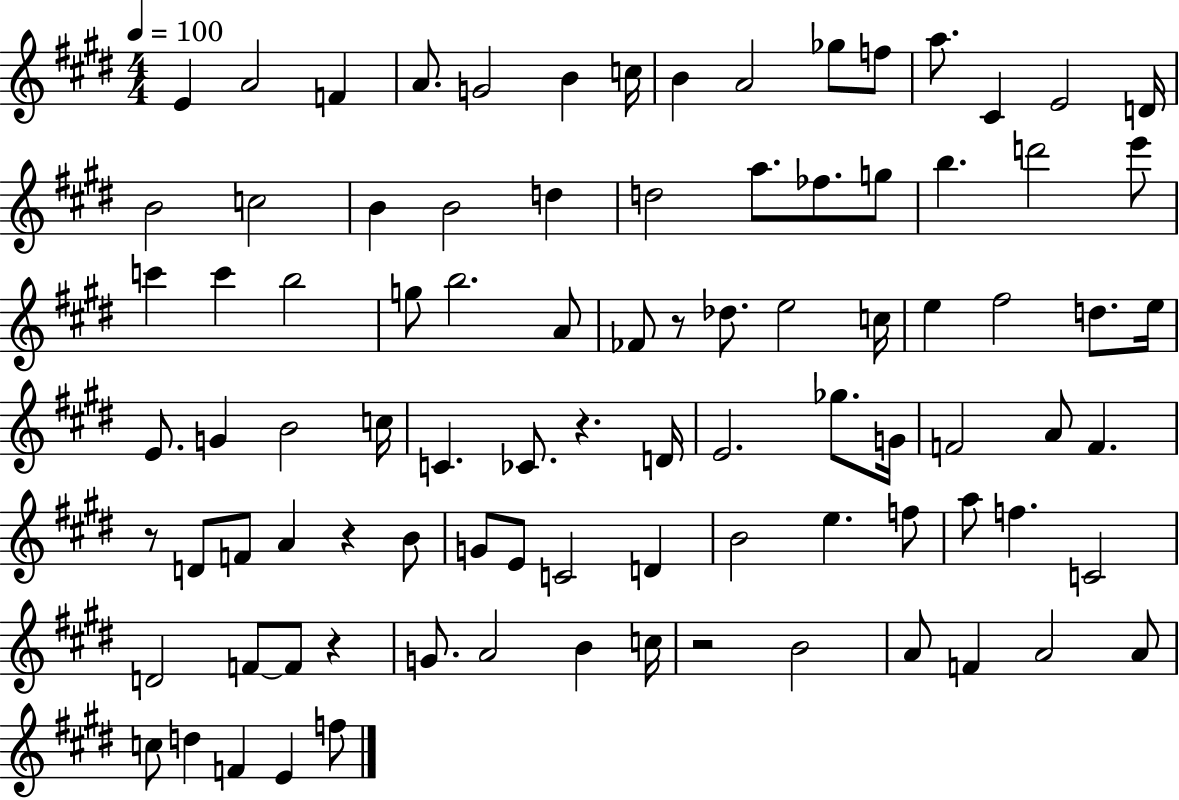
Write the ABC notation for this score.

X:1
T:
M:4/4
L:1/8
Q:1/4=100
K:E
E2 A4 =F2 | A3/2 =G4 B2 =c/2 | B2 A4 _g =f | a3/2 C2 E4 =D/2 |
B4 =c4 | B2 B4 =d2 | =d4 a3/2 _f3/2 =g | b3 =d'4 e' |
=c'2 =c'2 b4 | =g b6 A | _F z _d3/2 e4 =c/2 | e2 f4 =d3/2 e/2 |
E3/2 =G2 B4 =c/2 | =C3 _C3/2 z3 =D/2 | E6 _g3/2 =G/2 | =F4 A =F3 |
z =D =F A2 z2 B | =G E =C4 =D2 | B4 e3 =f | a =f3 =C4 |
=D4 =F- =F z2 | =G3/2 A4 B2 =c/2 | z4 B4 | A =F2 A4 A |
=c =d2 =F2 E2 =f |]